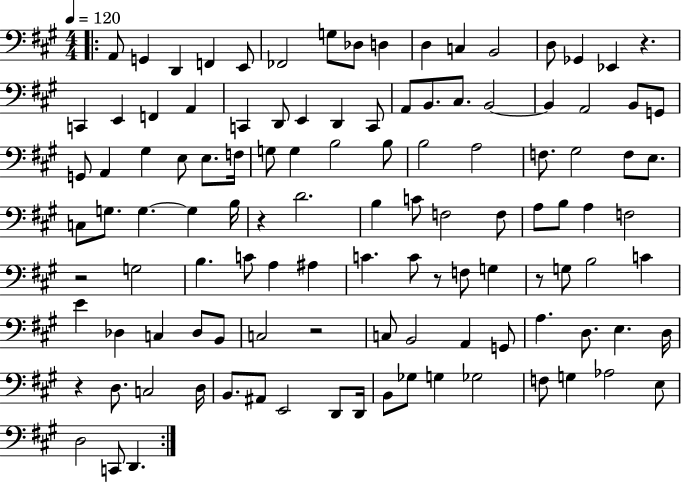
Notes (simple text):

A2/e G2/q D2/q F2/q E2/e Fb2/h G3/e Db3/e D3/q D3/q C3/q B2/h D3/e Gb2/q Eb2/q R/q. C2/q E2/q F2/q A2/q C2/q D2/e E2/q D2/q C2/e A2/e B2/e. C#3/e. B2/h B2/q A2/h B2/e G2/e G2/e A2/q G#3/q E3/e E3/e. F3/s G3/e G3/q B3/h B3/e B3/h A3/h F3/e. G#3/h F3/e E3/e. C3/e G3/e. G3/q. G3/q B3/s R/q D4/h. B3/q C4/e F3/h F3/e A3/e B3/e A3/q F3/h R/h G3/h B3/q. C4/e A3/q A#3/q C4/q. C4/e R/e F3/e G3/q R/e G3/e B3/h C4/q E4/q Db3/q C3/q Db3/e B2/e C3/h R/h C3/e B2/h A2/q G2/e A3/q. D3/e. E3/q. D3/s R/q D3/e. C3/h D3/s B2/e. A#2/e E2/h D2/e D2/s B2/e Gb3/e G3/q Gb3/h F3/e G3/q Ab3/h E3/e D3/h C2/e D2/q.